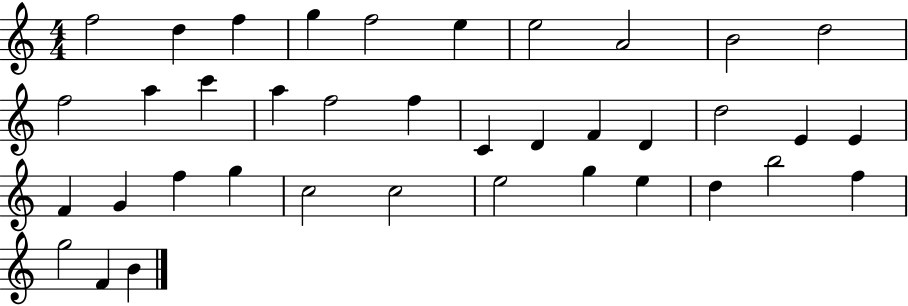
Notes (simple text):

F5/h D5/q F5/q G5/q F5/h E5/q E5/h A4/h B4/h D5/h F5/h A5/q C6/q A5/q F5/h F5/q C4/q D4/q F4/q D4/q D5/h E4/q E4/q F4/q G4/q F5/q G5/q C5/h C5/h E5/h G5/q E5/q D5/q B5/h F5/q G5/h F4/q B4/q